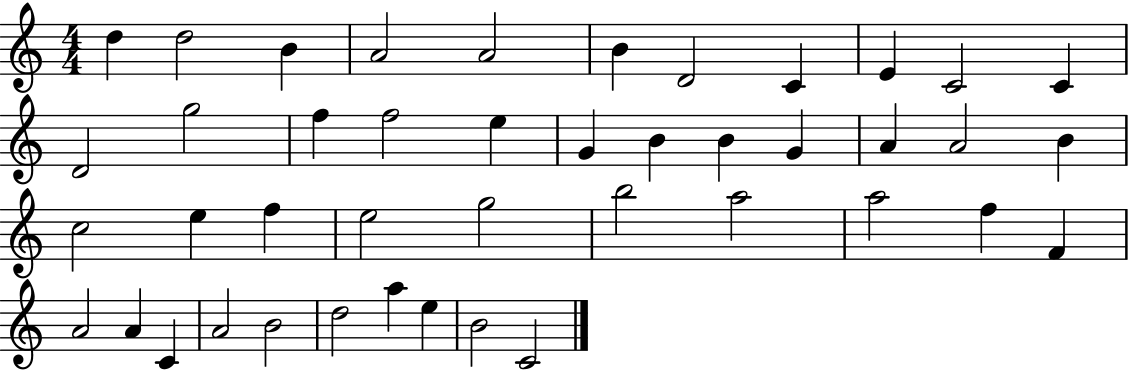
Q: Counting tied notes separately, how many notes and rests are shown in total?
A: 43